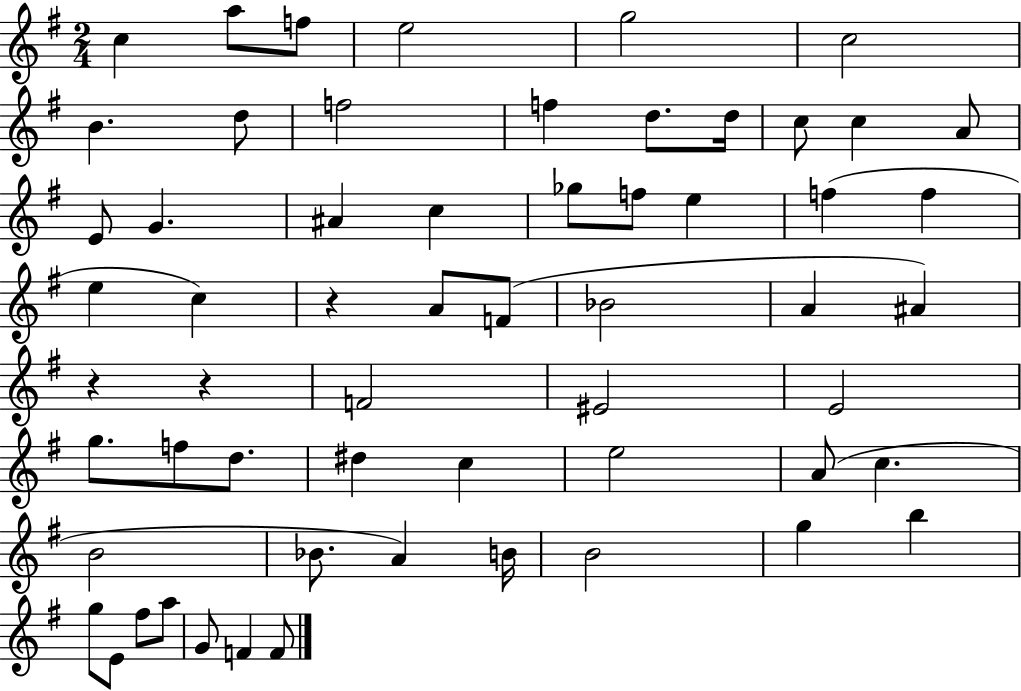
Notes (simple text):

C5/q A5/e F5/e E5/h G5/h C5/h B4/q. D5/e F5/h F5/q D5/e. D5/s C5/e C5/q A4/e E4/e G4/q. A#4/q C5/q Gb5/e F5/e E5/q F5/q F5/q E5/q C5/q R/q A4/e F4/e Bb4/h A4/q A#4/q R/q R/q F4/h E#4/h E4/h G5/e. F5/e D5/e. D#5/q C5/q E5/h A4/e C5/q. B4/h Bb4/e. A4/q B4/s B4/h G5/q B5/q G5/e E4/e F#5/e A5/e G4/e F4/q F4/e